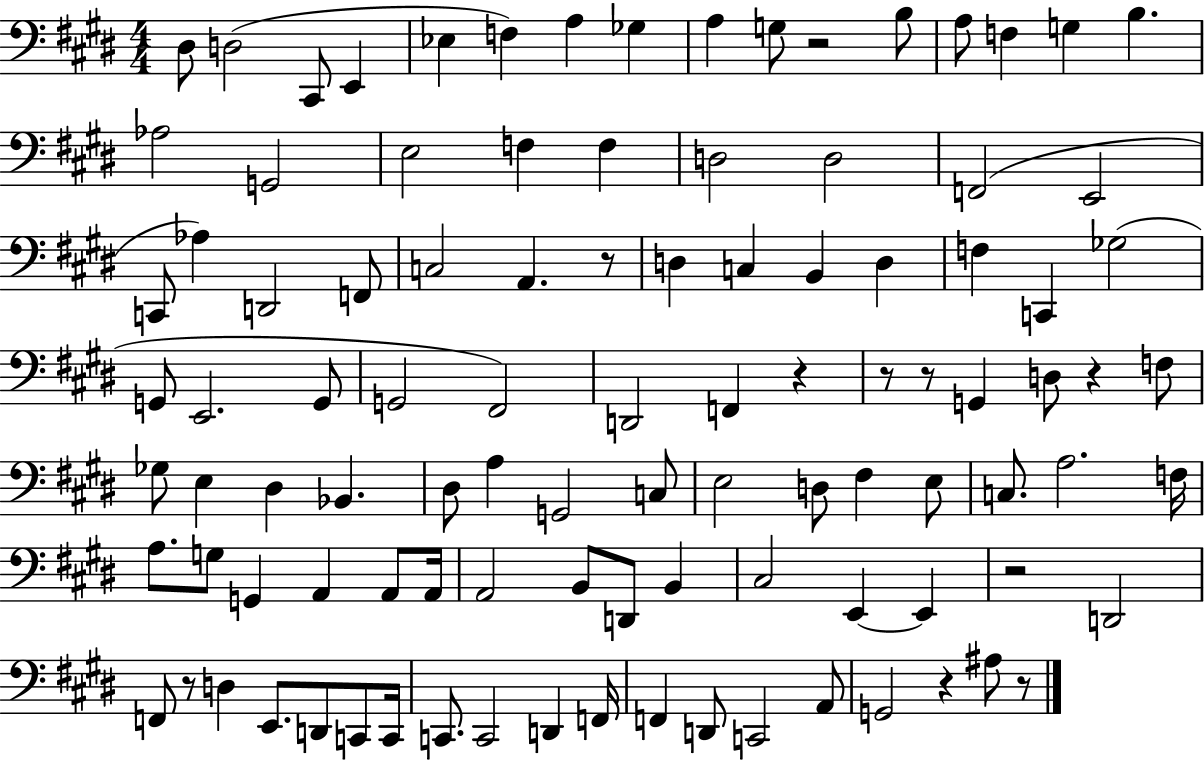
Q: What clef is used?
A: bass